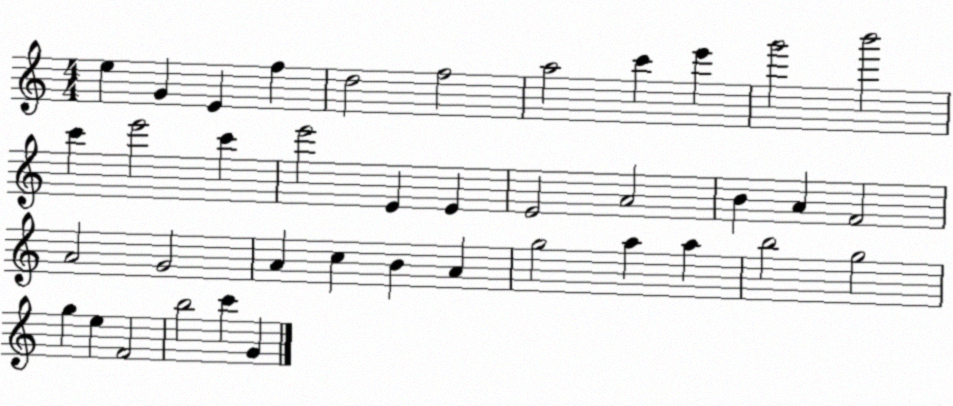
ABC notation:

X:1
T:
M:4/4
L:1/8
K:C
e2 G2 E2 f2 | d4 f4 | a4 c'2 e'2 | g'4 b'4 |
c'2 e'4 c'2 | e'4 E2 E2 | E4 A4 | B2 A2 F4 |
A4 G4 | A2 c2 B2 A2 | g4 a2 a2 | b4 g4 |
g2 e2 F4 | b4 c'2 G2 |]